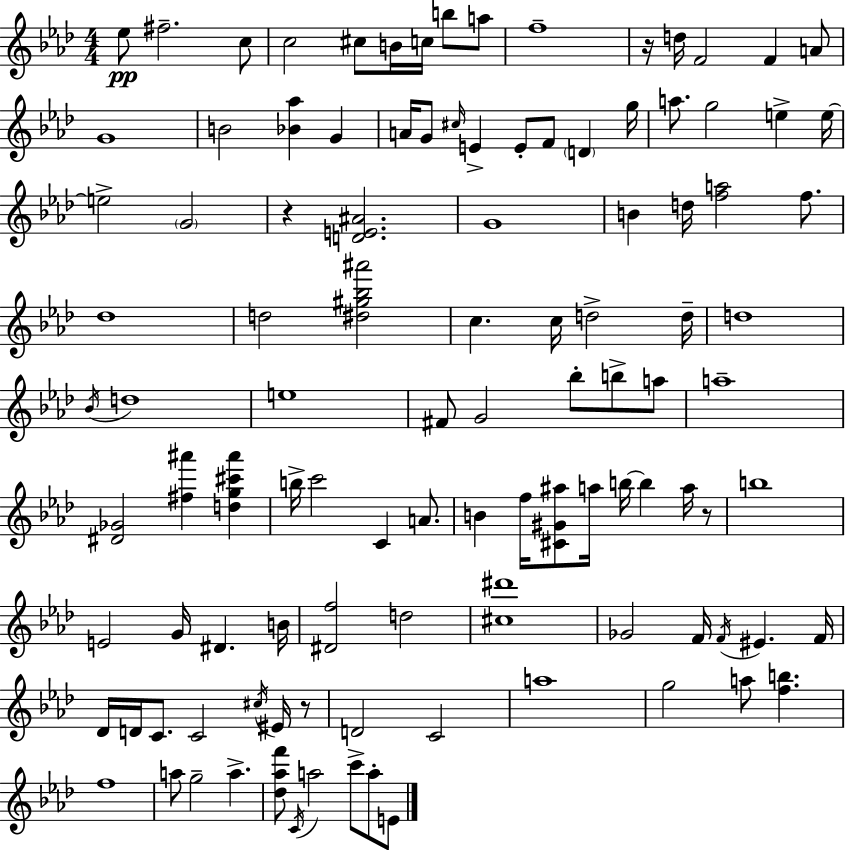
{
  \clef treble
  \numericTimeSignature
  \time 4/4
  \key aes \major
  ees''8\pp fis''2.-- c''8 | c''2 cis''8 b'16 c''16 b''8 a''8 | f''1-- | r16 d''16 f'2 f'4 a'8 | \break g'1 | b'2 <bes' aes''>4 g'4 | a'16 g'8 \grace { cis''16 } e'4-> e'8-. f'8 \parenthesize d'4 g''16 | a''8. g''2 e''4-> e''16~ | \break e''2-> \parenthesize g'2 | r4 <d' e' ais'>2. | g'1 | b'4 d''16 <f'' a''>2 f''8. | \break des''1 | d''2 <dis'' gis'' bes'' ais'''>2 | c''4. c''16 d''2-> d''16-- | d''1 | \break \acciaccatura { bes'16 } d''1 | e''1 | fis'8 g'2 bes''8-. b''8-> a''8 | a''1-- | \break <dis' ges'>2 <fis'' ais'''>4 <d'' g'' cis''' ais'''>4 | b''16-> c'''2 c'4 a'8. | b'4 f''16 <cis' gis' ais''>8 a''16 b''16~ b''4 a''16 r8 | b''1 | \break e'2 g'16 dis'4. b'16 | <dis' f''>2 d''2 | <cis'' dis'''>1 | ges'2 f'16 \acciaccatura { f'16 } eis'4. f'16 | \break des'16 d'16 c'8. c'2 \acciaccatura { cis''16 } eis'16 r8 | d'2 c'2 | a''1 | g''2 a''8 <f'' b''>4. | \break f''1 | a''8 g''2-- a''4.-> | <des'' aes'' f'''>8 \acciaccatura { c'16 } a''2 c'''8-> a''8-. e'8 | \bar "|."
}